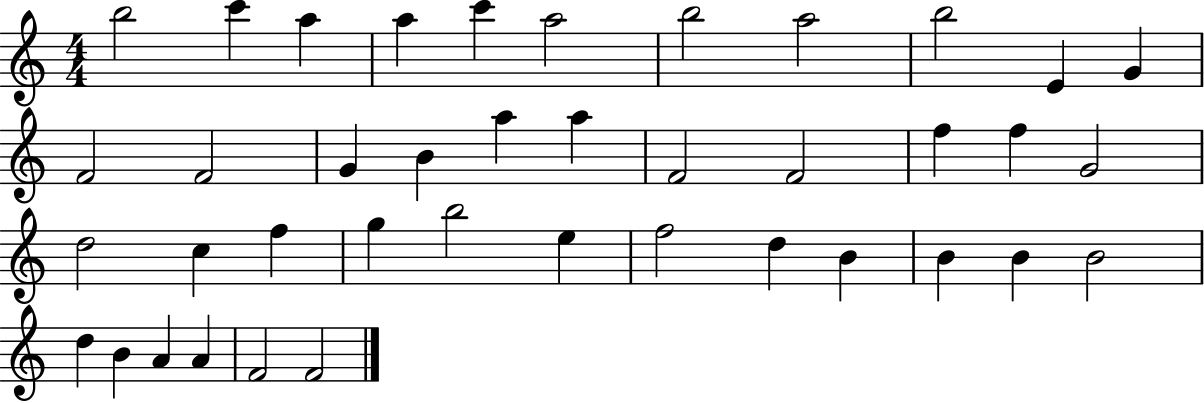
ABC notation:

X:1
T:
M:4/4
L:1/8
K:C
b4 c'2 a2 | a2 c'2 a4 | b4 a4 | b4 E2 G2 |
F4 F4 | G2 B2 a2 a2 | F4 F4 | f2 f2 G4 |
d4 c2 f2 | g2 b4 e2 | f4 d2 B2 | B2 B2 B4 |
d2 B2 A2 A2 | F4 F4 |]